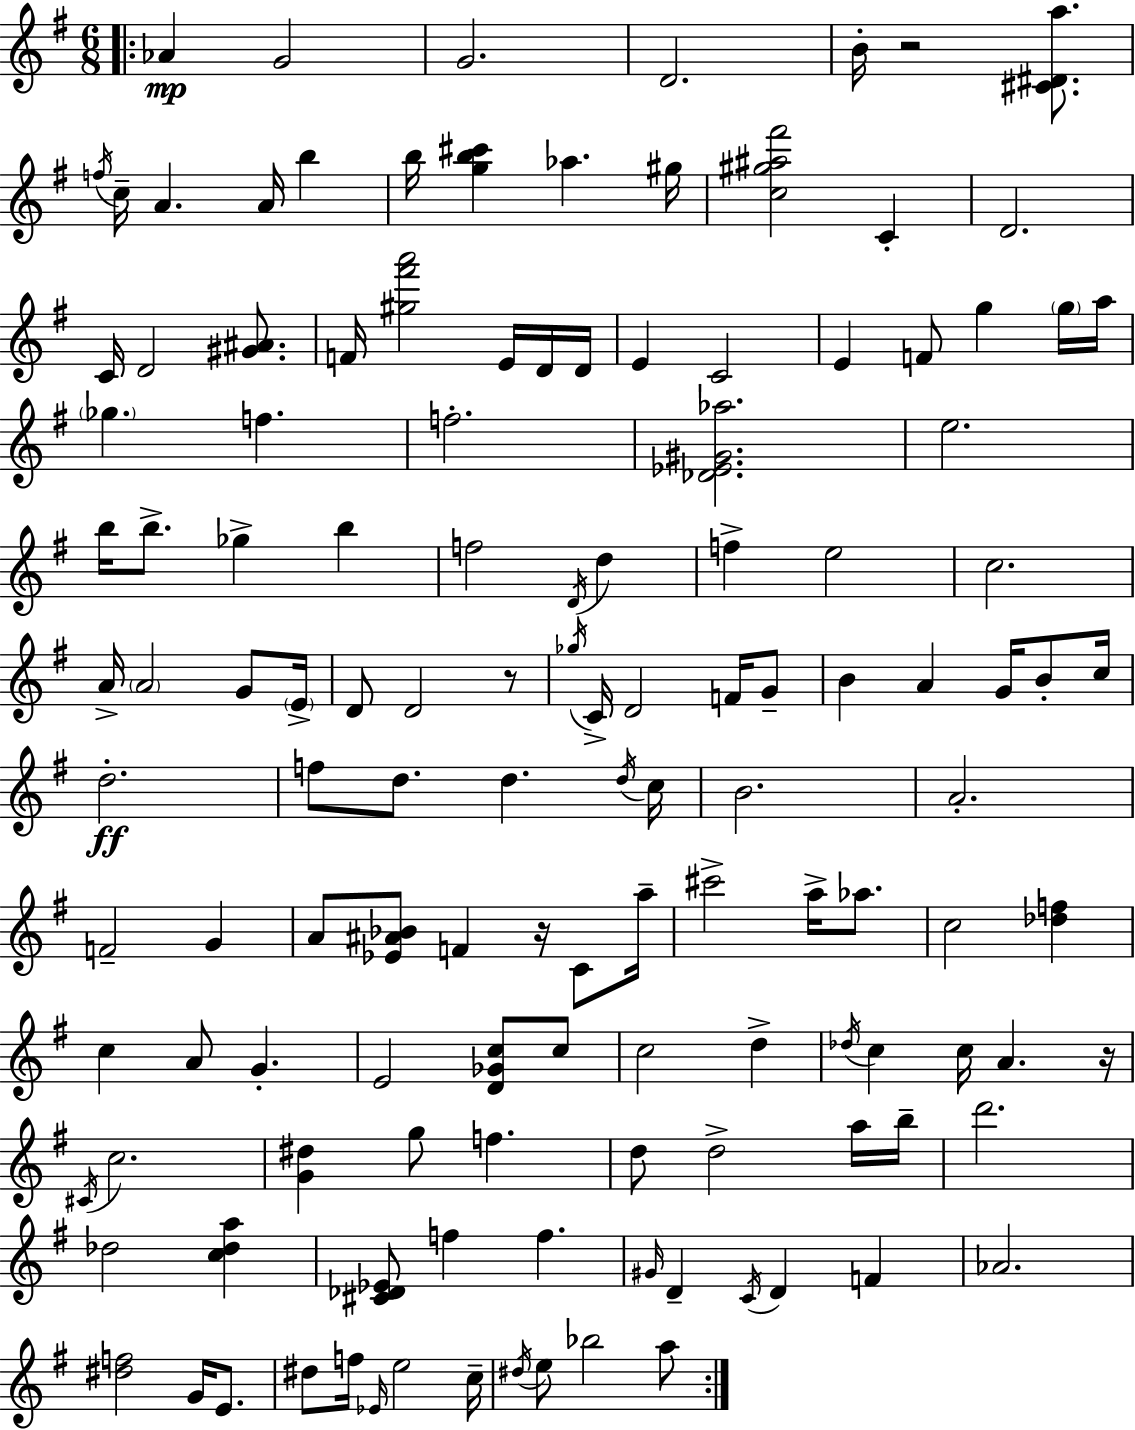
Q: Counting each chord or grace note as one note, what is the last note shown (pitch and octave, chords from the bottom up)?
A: A5